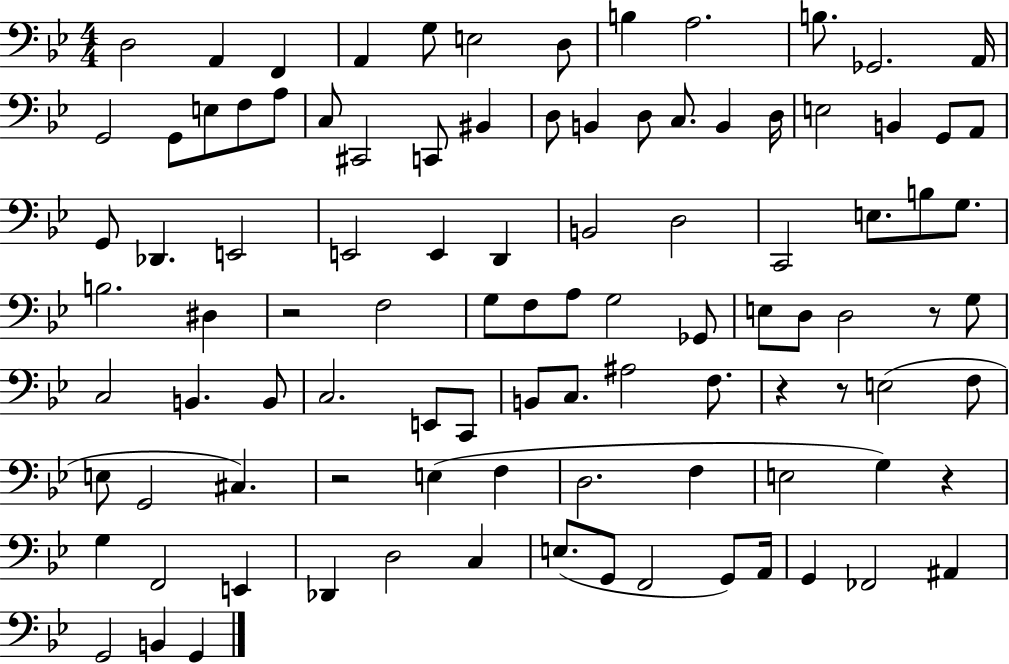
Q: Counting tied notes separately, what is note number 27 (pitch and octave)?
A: D3